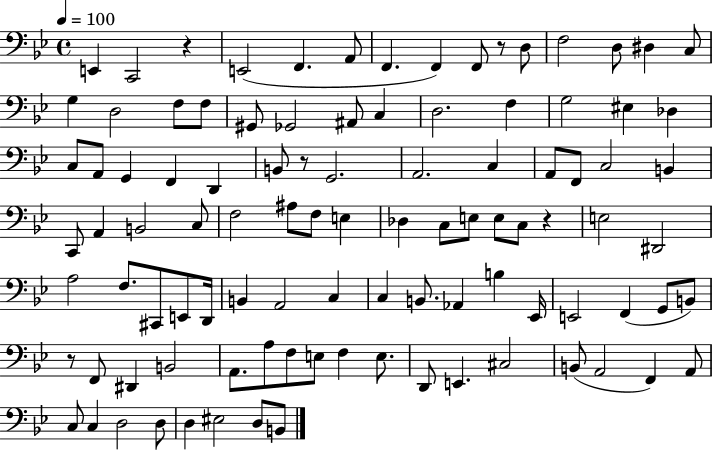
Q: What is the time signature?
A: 4/4